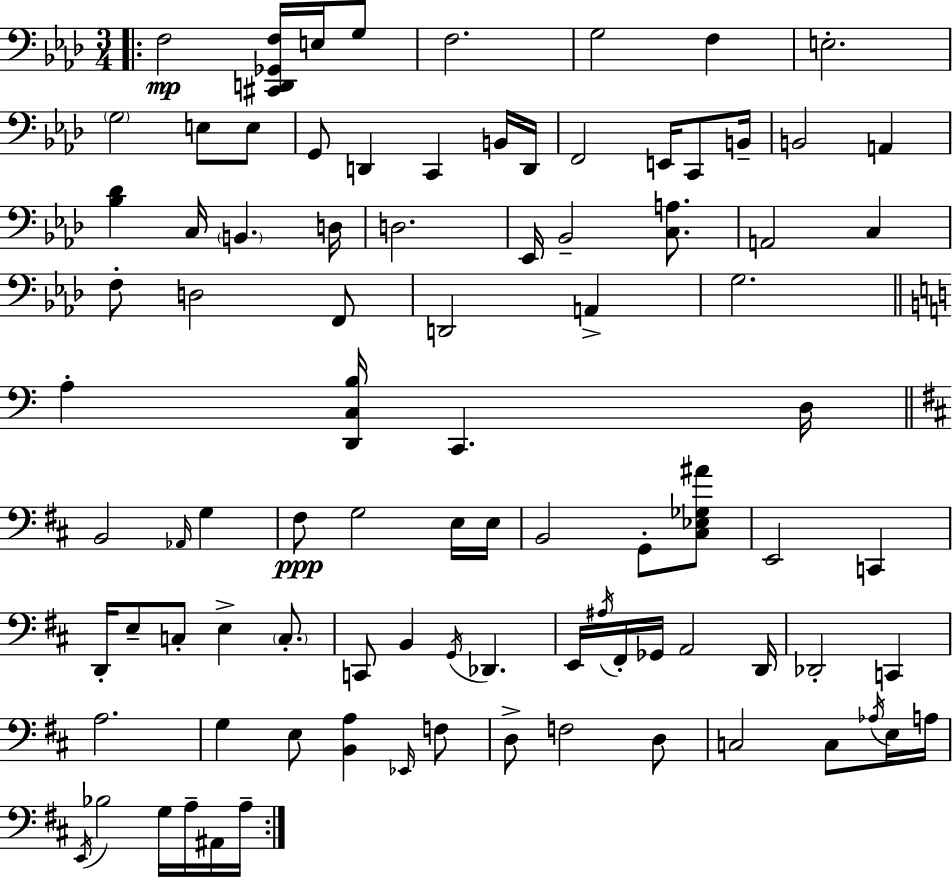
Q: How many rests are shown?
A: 0